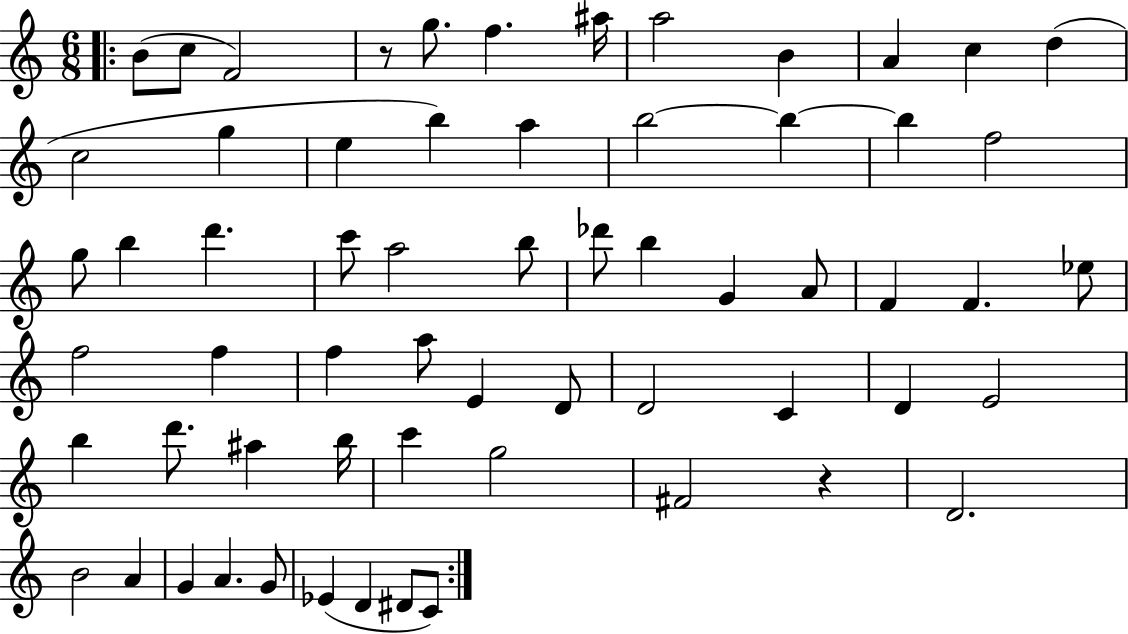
B4/e C5/e F4/h R/e G5/e. F5/q. A#5/s A5/h B4/q A4/q C5/q D5/q C5/h G5/q E5/q B5/q A5/q B5/h B5/q B5/q F5/h G5/e B5/q D6/q. C6/e A5/h B5/e Db6/e B5/q G4/q A4/e F4/q F4/q. Eb5/e F5/h F5/q F5/q A5/e E4/q D4/e D4/h C4/q D4/q E4/h B5/q D6/e. A#5/q B5/s C6/q G5/h F#4/h R/q D4/h. B4/h A4/q G4/q A4/q. G4/e Eb4/q D4/q D#4/e C4/e